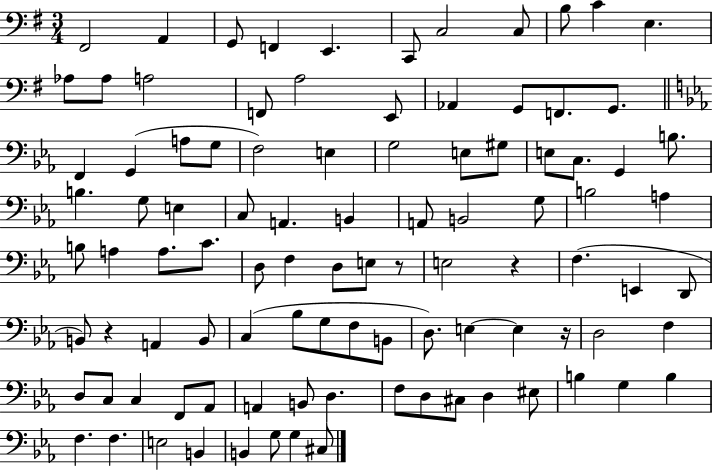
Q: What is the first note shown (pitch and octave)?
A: F#2